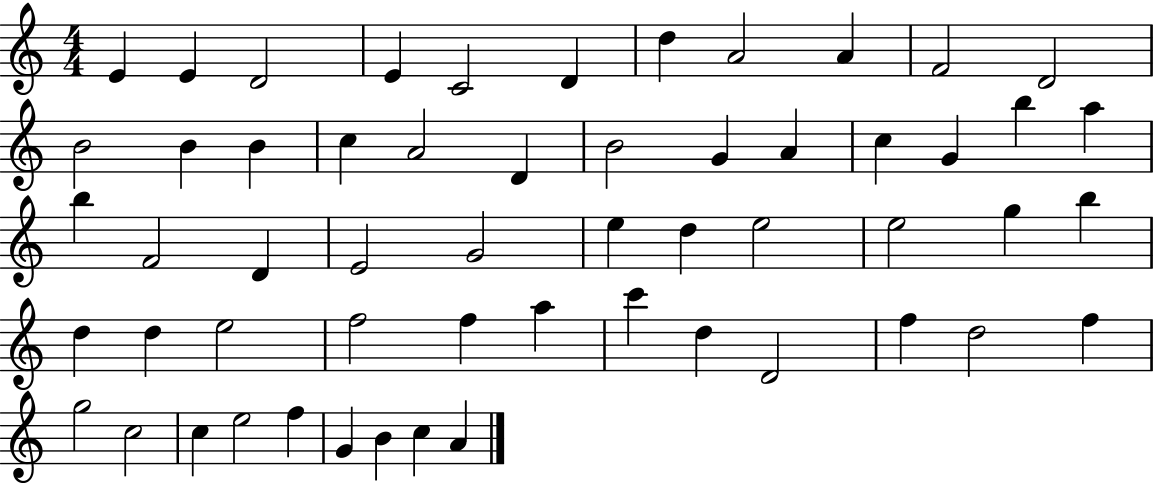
X:1
T:
M:4/4
L:1/8
K:C
E2 E2 D4 | E2 C4 D2 | d2 A4 A2 | F4 D4 |
B4 B2 B2 | c2 A4 D2 | B4 G2 A2 | c2 G2 b2 a2 |
b2 F4 D2 | E4 G4 | e2 d2 e4 | e4 g2 b2 |
d2 d2 e4 | f4 f2 a2 | c'2 d2 D4 | f2 d4 f2 |
g4 c4 | c2 e4 f2 | G2 B2 c2 A2 |]